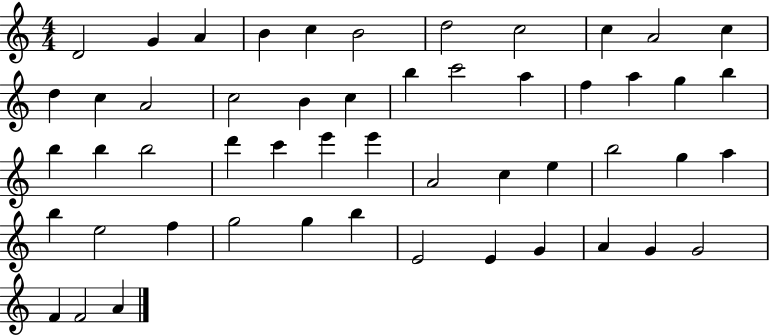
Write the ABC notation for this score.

X:1
T:
M:4/4
L:1/8
K:C
D4 G2 A2 | B2 c2 B4 | d4 c4 | c2 A4 c2 |
d2 c2 A4 | c4 B2 c2 | b2 c'4 a2 | f2 a2 g2 b2 |
b2 b2 b4 | d'2 c'2 e'2 e'2 | A4 c2 e2 | b4 g2 a2 |
b2 e4 f2 | g4 g2 b2 | E4 E2 G2 | A2 G2 G4 |
F2 F4 A2 |]